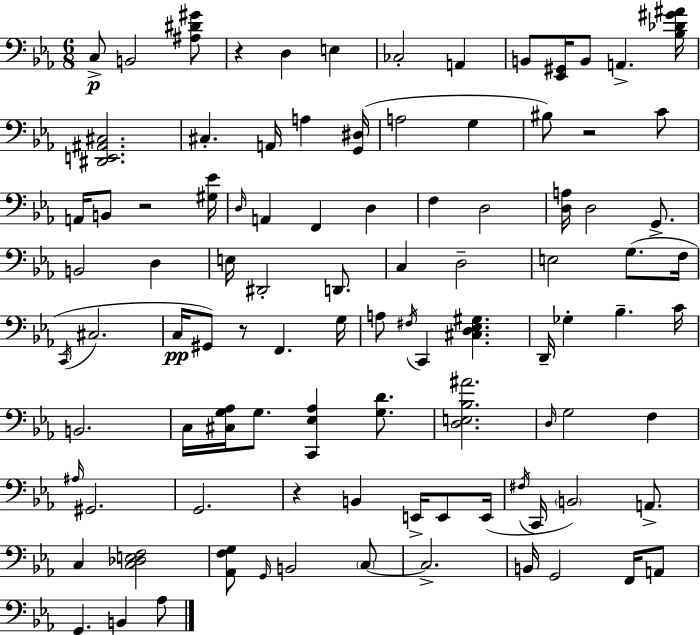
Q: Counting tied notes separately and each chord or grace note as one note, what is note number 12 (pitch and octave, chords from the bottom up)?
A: [Bb3,Db4,G#4,A#4]